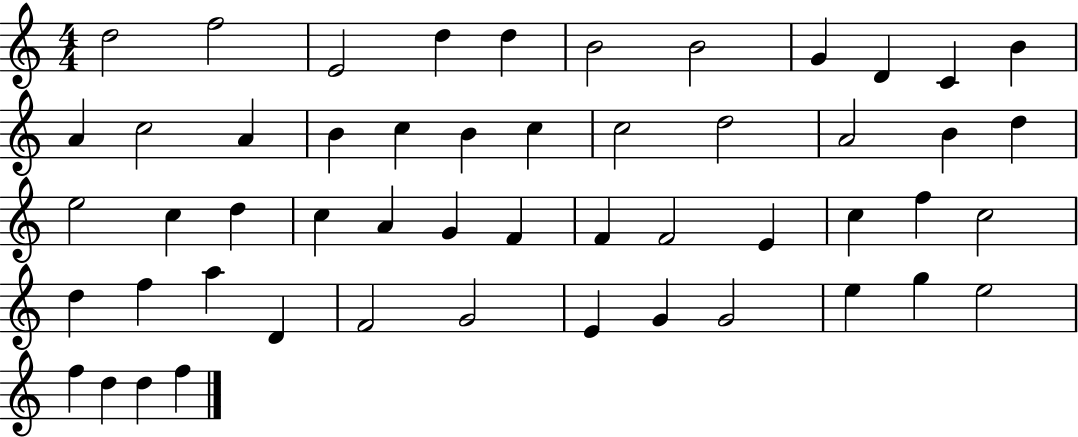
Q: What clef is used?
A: treble